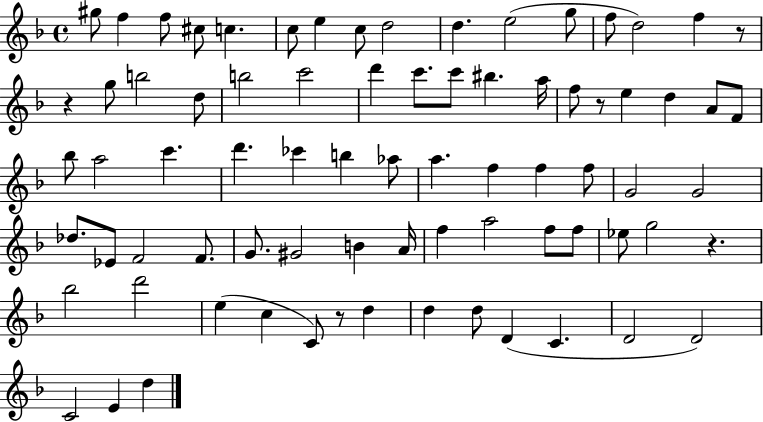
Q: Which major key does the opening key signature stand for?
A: F major